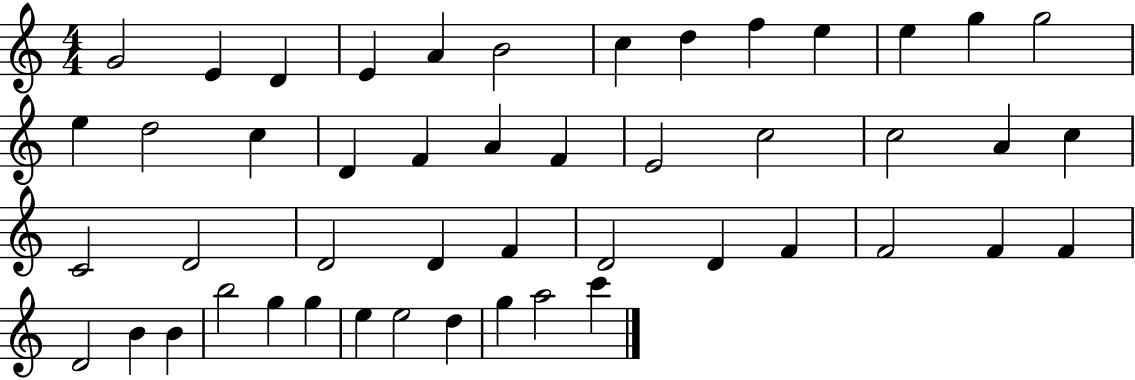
G4/h E4/q D4/q E4/q A4/q B4/h C5/q D5/q F5/q E5/q E5/q G5/q G5/h E5/q D5/h C5/q D4/q F4/q A4/q F4/q E4/h C5/h C5/h A4/q C5/q C4/h D4/h D4/h D4/q F4/q D4/h D4/q F4/q F4/h F4/q F4/q D4/h B4/q B4/q B5/h G5/q G5/q E5/q E5/h D5/q G5/q A5/h C6/q